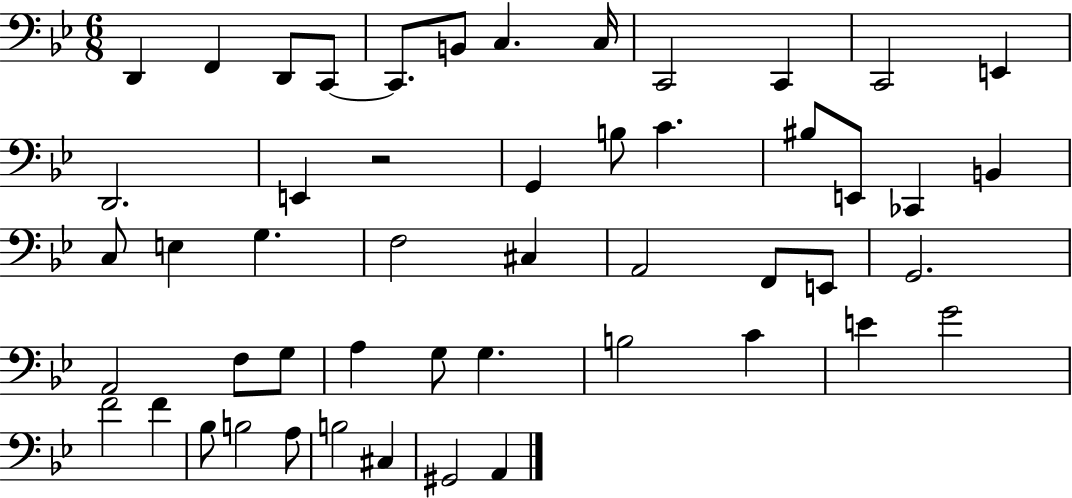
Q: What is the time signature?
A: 6/8